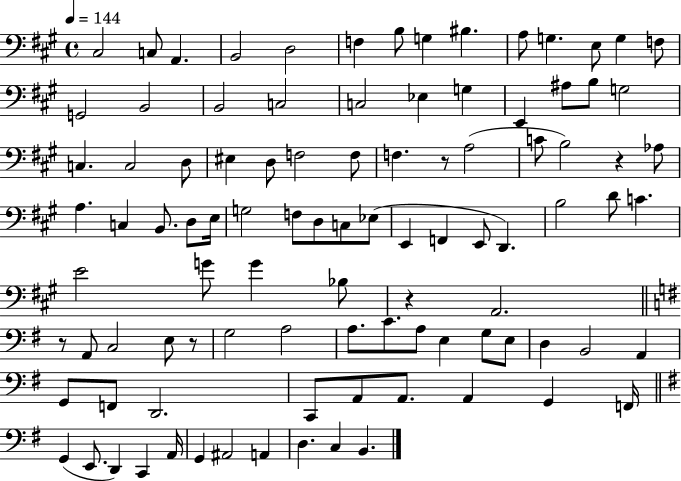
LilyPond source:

{
  \clef bass
  \time 4/4
  \defaultTimeSignature
  \key a \major
  \tempo 4 = 144
  cis2 c8 a,4. | b,2 d2 | f4 b8 g4 bis4. | a8 g4. e8 g4 f8 | \break g,2 b,2 | b,2 c2 | c2 ees4 g4 | e,4 ais8 b8 g2 | \break c4. c2 d8 | eis4 d8 f2 f8 | f4. r8 a2( | c'8 b2) r4 aes8 | \break a4. c4 b,8. d8 e16 | g2 f8 d8 c8 ees8( | e,4 f,4 e,8 d,4.) | b2 d'8 c'4. | \break e'2 g'8 g'4 bes8 | r4 a,2. | \bar "||" \break \key e \minor r8 a,8 c2 e8 r8 | g2 a2 | a8. c'8. a8 e4 g8 e8 | d4 b,2 a,4 | \break g,8 f,8 d,2. | c,8 a,8 a,8. a,4 g,4 f,16 | \bar "||" \break \key e \minor g,4( e,8. d,4) c,4 a,16 | g,4 ais,2 a,4 | d4. c4 b,4. | \bar "|."
}